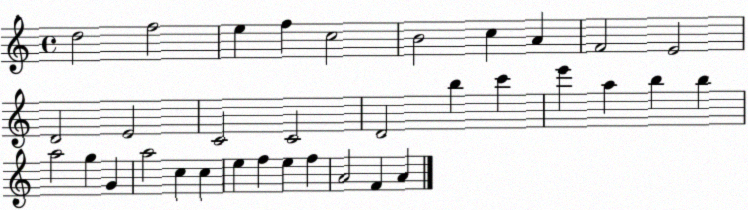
X:1
T:
M:C
L:1/8
K:C
d4 f4 | e2 f2 c4 | B4 c2 A2 | F4 E4 |
D4 E4 | C4 C4 | D4 b2 c'2 | e'2 a2 b2 b2 |
a4 g2 G2 | a4 c2 c2 | e2 f2 e2 f2 | A4 F2 A2 |]